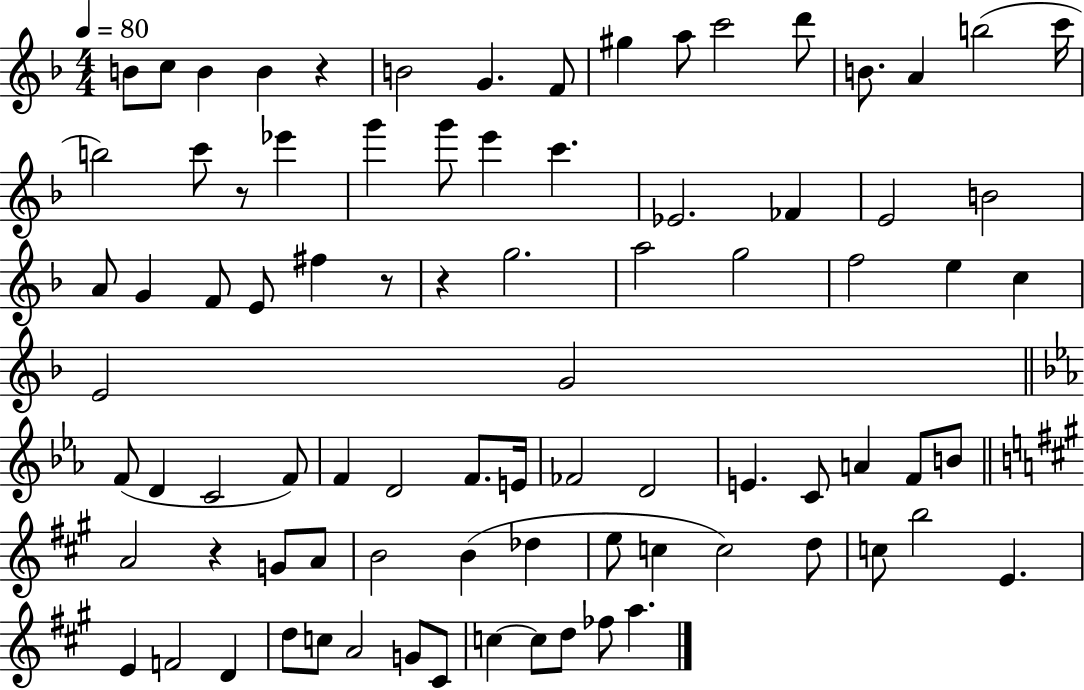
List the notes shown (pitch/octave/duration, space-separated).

B4/e C5/e B4/q B4/q R/q B4/h G4/q. F4/e G#5/q A5/e C6/h D6/e B4/e. A4/q B5/h C6/s B5/h C6/e R/e Eb6/q G6/q G6/e E6/q C6/q. Eb4/h. Fb4/q E4/h B4/h A4/e G4/q F4/e E4/e F#5/q R/e R/q G5/h. A5/h G5/h F5/h E5/q C5/q E4/h G4/h F4/e D4/q C4/h F4/e F4/q D4/h F4/e. E4/s Fb4/h D4/h E4/q. C4/e A4/q F4/e B4/e A4/h R/q G4/e A4/e B4/h B4/q Db5/q E5/e C5/q C5/h D5/e C5/e B5/h E4/q. E4/q F4/h D4/q D5/e C5/e A4/h G4/e C#4/e C5/q C5/e D5/e Fb5/e A5/q.